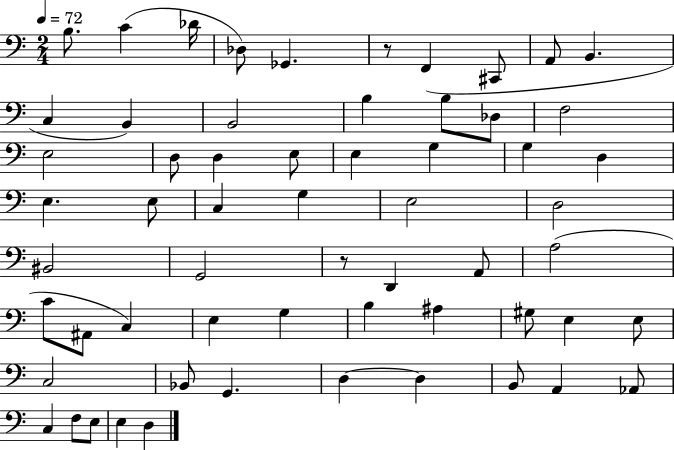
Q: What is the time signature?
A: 2/4